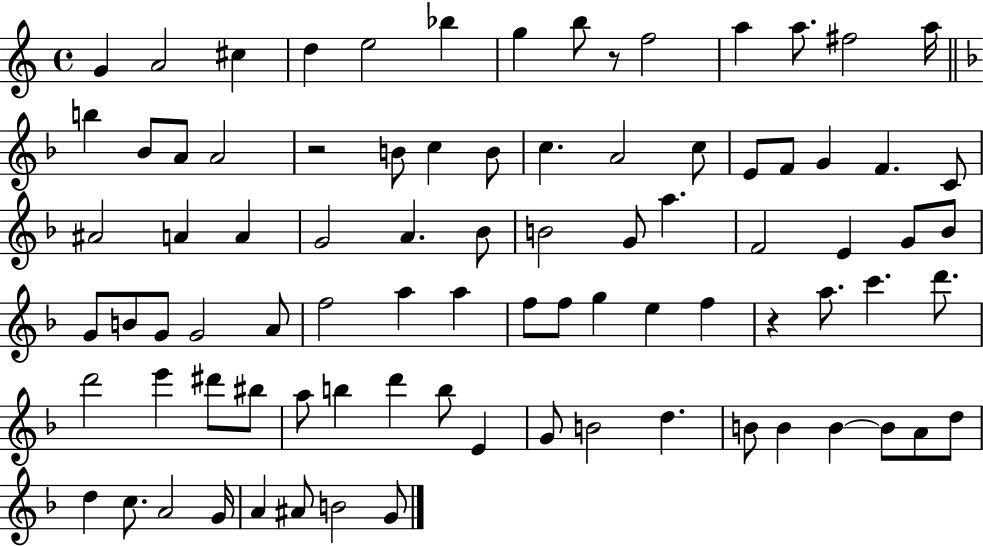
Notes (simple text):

G4/q A4/h C#5/q D5/q E5/h Bb5/q G5/q B5/e R/e F5/h A5/q A5/e. F#5/h A5/s B5/q Bb4/e A4/e A4/h R/h B4/e C5/q B4/e C5/q. A4/h C5/e E4/e F4/e G4/q F4/q. C4/e A#4/h A4/q A4/q G4/h A4/q. Bb4/e B4/h G4/e A5/q. F4/h E4/q G4/e Bb4/e G4/e B4/e G4/e G4/h A4/e F5/h A5/q A5/q F5/e F5/e G5/q E5/q F5/q R/q A5/e. C6/q. D6/e. D6/h E6/q D#6/e B#5/e A5/e B5/q D6/q B5/e E4/q G4/e B4/h D5/q. B4/e B4/q B4/q B4/e A4/e D5/e D5/q C5/e. A4/h G4/s A4/q A#4/e B4/h G4/e